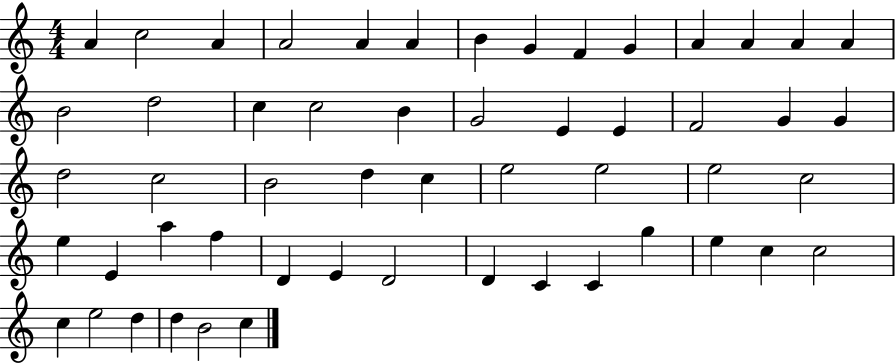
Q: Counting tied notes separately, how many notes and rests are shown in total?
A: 54